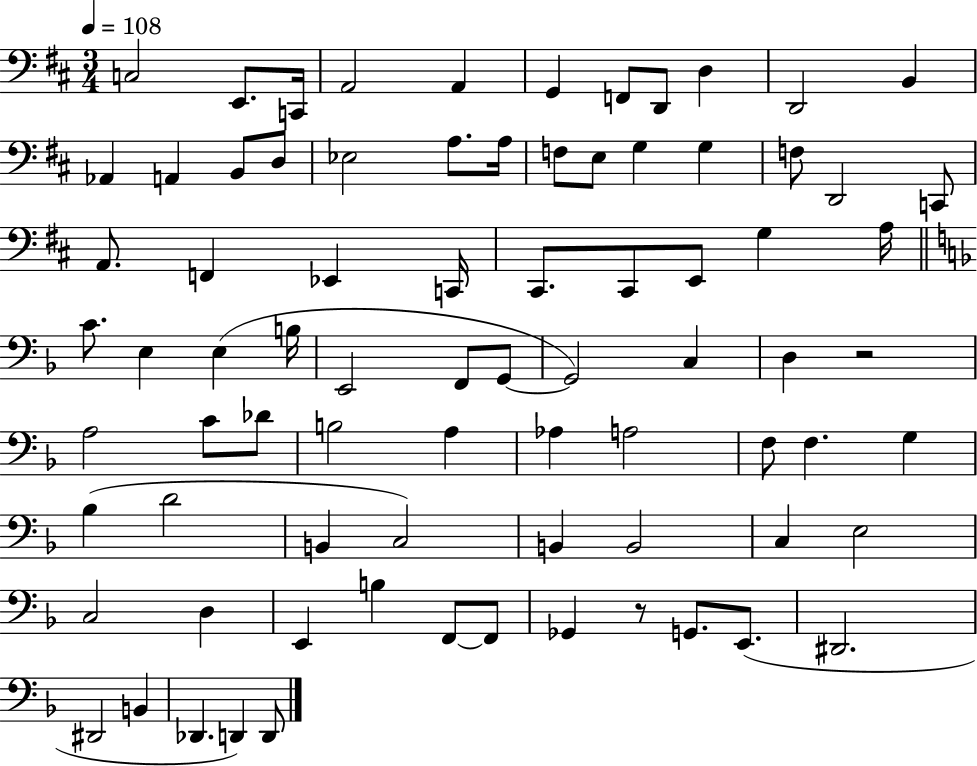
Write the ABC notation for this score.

X:1
T:
M:3/4
L:1/8
Q:1/4=108
K:D clef=bass
=C,4 E,,3/2 =C,,/2 | A,,4 A,,2 | G,,2 =F,, D,, D,2 | D,,4 B,,2 |
_A,,2 =A,,2 B,, D, | _E,4 A,3/2 A,/2 | =F, E, G,2 G,2 | =F, D,,4 =C,, |
A,,3/2 =F,,2 _E,,2 =C,,/2 | C,,3/2 C,, E,, G,2 A,/2 ||
K:F clef=bass
C3/2 E,2 (E,2 =B,/2 | E,,4 F,, G,,- | G,,4) C,2 | D,2 z4 |
A,4 C _D | =B,4 A,2 | _A,2 =A,4 | F, F,3 G,2 |
(B,2 D4 | =B,,2 C,4) | =B,,2 =B,,4 | C,2 E,4 |
C,4 D,2 | E,,2 =B,2 F,,- F,, | _G,,2 z =G,,3/2 (E,,3/2 | ^D,,6 |
^D,,4 =B,,2 | _D,,3 =D,,2) =D,, |]